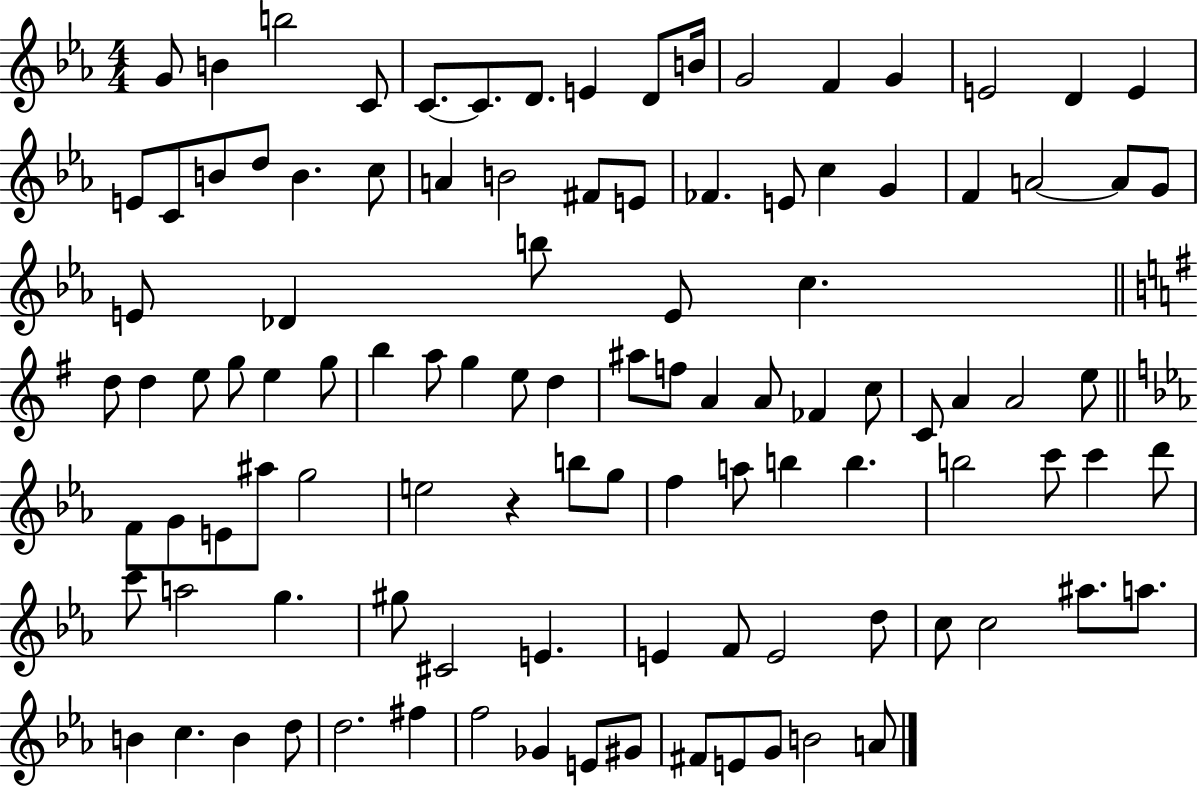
{
  \clef treble
  \numericTimeSignature
  \time 4/4
  \key ees \major
  g'8 b'4 b''2 c'8 | c'8.~ c'8. d'8. e'4 d'8 b'16 | g'2 f'4 g'4 | e'2 d'4 e'4 | \break e'8 c'8 b'8 d''8 b'4. c''8 | a'4 b'2 fis'8 e'8 | fes'4. e'8 c''4 g'4 | f'4 a'2~ a'8 g'8 | \break e'8 des'4 b''8 e'8 c''4. | \bar "||" \break \key g \major d''8 d''4 e''8 g''8 e''4 g''8 | b''4 a''8 g''4 e''8 d''4 | ais''8 f''8 a'4 a'8 fes'4 c''8 | c'8 a'4 a'2 e''8 | \break \bar "||" \break \key ees \major f'8 g'8 e'8 ais''8 g''2 | e''2 r4 b''8 g''8 | f''4 a''8 b''4 b''4. | b''2 c'''8 c'''4 d'''8 | \break c'''8 a''2 g''4. | gis''8 cis'2 e'4. | e'4 f'8 e'2 d''8 | c''8 c''2 ais''8. a''8. | \break b'4 c''4. b'4 d''8 | d''2. fis''4 | f''2 ges'4 e'8 gis'8 | fis'8 e'8 g'8 b'2 a'8 | \break \bar "|."
}